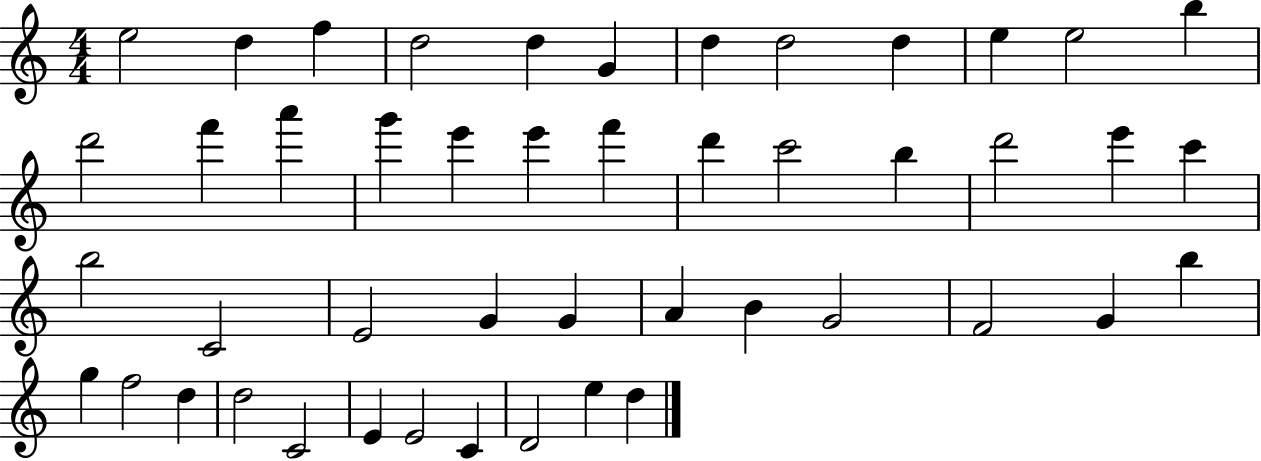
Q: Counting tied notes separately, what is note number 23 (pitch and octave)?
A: D6